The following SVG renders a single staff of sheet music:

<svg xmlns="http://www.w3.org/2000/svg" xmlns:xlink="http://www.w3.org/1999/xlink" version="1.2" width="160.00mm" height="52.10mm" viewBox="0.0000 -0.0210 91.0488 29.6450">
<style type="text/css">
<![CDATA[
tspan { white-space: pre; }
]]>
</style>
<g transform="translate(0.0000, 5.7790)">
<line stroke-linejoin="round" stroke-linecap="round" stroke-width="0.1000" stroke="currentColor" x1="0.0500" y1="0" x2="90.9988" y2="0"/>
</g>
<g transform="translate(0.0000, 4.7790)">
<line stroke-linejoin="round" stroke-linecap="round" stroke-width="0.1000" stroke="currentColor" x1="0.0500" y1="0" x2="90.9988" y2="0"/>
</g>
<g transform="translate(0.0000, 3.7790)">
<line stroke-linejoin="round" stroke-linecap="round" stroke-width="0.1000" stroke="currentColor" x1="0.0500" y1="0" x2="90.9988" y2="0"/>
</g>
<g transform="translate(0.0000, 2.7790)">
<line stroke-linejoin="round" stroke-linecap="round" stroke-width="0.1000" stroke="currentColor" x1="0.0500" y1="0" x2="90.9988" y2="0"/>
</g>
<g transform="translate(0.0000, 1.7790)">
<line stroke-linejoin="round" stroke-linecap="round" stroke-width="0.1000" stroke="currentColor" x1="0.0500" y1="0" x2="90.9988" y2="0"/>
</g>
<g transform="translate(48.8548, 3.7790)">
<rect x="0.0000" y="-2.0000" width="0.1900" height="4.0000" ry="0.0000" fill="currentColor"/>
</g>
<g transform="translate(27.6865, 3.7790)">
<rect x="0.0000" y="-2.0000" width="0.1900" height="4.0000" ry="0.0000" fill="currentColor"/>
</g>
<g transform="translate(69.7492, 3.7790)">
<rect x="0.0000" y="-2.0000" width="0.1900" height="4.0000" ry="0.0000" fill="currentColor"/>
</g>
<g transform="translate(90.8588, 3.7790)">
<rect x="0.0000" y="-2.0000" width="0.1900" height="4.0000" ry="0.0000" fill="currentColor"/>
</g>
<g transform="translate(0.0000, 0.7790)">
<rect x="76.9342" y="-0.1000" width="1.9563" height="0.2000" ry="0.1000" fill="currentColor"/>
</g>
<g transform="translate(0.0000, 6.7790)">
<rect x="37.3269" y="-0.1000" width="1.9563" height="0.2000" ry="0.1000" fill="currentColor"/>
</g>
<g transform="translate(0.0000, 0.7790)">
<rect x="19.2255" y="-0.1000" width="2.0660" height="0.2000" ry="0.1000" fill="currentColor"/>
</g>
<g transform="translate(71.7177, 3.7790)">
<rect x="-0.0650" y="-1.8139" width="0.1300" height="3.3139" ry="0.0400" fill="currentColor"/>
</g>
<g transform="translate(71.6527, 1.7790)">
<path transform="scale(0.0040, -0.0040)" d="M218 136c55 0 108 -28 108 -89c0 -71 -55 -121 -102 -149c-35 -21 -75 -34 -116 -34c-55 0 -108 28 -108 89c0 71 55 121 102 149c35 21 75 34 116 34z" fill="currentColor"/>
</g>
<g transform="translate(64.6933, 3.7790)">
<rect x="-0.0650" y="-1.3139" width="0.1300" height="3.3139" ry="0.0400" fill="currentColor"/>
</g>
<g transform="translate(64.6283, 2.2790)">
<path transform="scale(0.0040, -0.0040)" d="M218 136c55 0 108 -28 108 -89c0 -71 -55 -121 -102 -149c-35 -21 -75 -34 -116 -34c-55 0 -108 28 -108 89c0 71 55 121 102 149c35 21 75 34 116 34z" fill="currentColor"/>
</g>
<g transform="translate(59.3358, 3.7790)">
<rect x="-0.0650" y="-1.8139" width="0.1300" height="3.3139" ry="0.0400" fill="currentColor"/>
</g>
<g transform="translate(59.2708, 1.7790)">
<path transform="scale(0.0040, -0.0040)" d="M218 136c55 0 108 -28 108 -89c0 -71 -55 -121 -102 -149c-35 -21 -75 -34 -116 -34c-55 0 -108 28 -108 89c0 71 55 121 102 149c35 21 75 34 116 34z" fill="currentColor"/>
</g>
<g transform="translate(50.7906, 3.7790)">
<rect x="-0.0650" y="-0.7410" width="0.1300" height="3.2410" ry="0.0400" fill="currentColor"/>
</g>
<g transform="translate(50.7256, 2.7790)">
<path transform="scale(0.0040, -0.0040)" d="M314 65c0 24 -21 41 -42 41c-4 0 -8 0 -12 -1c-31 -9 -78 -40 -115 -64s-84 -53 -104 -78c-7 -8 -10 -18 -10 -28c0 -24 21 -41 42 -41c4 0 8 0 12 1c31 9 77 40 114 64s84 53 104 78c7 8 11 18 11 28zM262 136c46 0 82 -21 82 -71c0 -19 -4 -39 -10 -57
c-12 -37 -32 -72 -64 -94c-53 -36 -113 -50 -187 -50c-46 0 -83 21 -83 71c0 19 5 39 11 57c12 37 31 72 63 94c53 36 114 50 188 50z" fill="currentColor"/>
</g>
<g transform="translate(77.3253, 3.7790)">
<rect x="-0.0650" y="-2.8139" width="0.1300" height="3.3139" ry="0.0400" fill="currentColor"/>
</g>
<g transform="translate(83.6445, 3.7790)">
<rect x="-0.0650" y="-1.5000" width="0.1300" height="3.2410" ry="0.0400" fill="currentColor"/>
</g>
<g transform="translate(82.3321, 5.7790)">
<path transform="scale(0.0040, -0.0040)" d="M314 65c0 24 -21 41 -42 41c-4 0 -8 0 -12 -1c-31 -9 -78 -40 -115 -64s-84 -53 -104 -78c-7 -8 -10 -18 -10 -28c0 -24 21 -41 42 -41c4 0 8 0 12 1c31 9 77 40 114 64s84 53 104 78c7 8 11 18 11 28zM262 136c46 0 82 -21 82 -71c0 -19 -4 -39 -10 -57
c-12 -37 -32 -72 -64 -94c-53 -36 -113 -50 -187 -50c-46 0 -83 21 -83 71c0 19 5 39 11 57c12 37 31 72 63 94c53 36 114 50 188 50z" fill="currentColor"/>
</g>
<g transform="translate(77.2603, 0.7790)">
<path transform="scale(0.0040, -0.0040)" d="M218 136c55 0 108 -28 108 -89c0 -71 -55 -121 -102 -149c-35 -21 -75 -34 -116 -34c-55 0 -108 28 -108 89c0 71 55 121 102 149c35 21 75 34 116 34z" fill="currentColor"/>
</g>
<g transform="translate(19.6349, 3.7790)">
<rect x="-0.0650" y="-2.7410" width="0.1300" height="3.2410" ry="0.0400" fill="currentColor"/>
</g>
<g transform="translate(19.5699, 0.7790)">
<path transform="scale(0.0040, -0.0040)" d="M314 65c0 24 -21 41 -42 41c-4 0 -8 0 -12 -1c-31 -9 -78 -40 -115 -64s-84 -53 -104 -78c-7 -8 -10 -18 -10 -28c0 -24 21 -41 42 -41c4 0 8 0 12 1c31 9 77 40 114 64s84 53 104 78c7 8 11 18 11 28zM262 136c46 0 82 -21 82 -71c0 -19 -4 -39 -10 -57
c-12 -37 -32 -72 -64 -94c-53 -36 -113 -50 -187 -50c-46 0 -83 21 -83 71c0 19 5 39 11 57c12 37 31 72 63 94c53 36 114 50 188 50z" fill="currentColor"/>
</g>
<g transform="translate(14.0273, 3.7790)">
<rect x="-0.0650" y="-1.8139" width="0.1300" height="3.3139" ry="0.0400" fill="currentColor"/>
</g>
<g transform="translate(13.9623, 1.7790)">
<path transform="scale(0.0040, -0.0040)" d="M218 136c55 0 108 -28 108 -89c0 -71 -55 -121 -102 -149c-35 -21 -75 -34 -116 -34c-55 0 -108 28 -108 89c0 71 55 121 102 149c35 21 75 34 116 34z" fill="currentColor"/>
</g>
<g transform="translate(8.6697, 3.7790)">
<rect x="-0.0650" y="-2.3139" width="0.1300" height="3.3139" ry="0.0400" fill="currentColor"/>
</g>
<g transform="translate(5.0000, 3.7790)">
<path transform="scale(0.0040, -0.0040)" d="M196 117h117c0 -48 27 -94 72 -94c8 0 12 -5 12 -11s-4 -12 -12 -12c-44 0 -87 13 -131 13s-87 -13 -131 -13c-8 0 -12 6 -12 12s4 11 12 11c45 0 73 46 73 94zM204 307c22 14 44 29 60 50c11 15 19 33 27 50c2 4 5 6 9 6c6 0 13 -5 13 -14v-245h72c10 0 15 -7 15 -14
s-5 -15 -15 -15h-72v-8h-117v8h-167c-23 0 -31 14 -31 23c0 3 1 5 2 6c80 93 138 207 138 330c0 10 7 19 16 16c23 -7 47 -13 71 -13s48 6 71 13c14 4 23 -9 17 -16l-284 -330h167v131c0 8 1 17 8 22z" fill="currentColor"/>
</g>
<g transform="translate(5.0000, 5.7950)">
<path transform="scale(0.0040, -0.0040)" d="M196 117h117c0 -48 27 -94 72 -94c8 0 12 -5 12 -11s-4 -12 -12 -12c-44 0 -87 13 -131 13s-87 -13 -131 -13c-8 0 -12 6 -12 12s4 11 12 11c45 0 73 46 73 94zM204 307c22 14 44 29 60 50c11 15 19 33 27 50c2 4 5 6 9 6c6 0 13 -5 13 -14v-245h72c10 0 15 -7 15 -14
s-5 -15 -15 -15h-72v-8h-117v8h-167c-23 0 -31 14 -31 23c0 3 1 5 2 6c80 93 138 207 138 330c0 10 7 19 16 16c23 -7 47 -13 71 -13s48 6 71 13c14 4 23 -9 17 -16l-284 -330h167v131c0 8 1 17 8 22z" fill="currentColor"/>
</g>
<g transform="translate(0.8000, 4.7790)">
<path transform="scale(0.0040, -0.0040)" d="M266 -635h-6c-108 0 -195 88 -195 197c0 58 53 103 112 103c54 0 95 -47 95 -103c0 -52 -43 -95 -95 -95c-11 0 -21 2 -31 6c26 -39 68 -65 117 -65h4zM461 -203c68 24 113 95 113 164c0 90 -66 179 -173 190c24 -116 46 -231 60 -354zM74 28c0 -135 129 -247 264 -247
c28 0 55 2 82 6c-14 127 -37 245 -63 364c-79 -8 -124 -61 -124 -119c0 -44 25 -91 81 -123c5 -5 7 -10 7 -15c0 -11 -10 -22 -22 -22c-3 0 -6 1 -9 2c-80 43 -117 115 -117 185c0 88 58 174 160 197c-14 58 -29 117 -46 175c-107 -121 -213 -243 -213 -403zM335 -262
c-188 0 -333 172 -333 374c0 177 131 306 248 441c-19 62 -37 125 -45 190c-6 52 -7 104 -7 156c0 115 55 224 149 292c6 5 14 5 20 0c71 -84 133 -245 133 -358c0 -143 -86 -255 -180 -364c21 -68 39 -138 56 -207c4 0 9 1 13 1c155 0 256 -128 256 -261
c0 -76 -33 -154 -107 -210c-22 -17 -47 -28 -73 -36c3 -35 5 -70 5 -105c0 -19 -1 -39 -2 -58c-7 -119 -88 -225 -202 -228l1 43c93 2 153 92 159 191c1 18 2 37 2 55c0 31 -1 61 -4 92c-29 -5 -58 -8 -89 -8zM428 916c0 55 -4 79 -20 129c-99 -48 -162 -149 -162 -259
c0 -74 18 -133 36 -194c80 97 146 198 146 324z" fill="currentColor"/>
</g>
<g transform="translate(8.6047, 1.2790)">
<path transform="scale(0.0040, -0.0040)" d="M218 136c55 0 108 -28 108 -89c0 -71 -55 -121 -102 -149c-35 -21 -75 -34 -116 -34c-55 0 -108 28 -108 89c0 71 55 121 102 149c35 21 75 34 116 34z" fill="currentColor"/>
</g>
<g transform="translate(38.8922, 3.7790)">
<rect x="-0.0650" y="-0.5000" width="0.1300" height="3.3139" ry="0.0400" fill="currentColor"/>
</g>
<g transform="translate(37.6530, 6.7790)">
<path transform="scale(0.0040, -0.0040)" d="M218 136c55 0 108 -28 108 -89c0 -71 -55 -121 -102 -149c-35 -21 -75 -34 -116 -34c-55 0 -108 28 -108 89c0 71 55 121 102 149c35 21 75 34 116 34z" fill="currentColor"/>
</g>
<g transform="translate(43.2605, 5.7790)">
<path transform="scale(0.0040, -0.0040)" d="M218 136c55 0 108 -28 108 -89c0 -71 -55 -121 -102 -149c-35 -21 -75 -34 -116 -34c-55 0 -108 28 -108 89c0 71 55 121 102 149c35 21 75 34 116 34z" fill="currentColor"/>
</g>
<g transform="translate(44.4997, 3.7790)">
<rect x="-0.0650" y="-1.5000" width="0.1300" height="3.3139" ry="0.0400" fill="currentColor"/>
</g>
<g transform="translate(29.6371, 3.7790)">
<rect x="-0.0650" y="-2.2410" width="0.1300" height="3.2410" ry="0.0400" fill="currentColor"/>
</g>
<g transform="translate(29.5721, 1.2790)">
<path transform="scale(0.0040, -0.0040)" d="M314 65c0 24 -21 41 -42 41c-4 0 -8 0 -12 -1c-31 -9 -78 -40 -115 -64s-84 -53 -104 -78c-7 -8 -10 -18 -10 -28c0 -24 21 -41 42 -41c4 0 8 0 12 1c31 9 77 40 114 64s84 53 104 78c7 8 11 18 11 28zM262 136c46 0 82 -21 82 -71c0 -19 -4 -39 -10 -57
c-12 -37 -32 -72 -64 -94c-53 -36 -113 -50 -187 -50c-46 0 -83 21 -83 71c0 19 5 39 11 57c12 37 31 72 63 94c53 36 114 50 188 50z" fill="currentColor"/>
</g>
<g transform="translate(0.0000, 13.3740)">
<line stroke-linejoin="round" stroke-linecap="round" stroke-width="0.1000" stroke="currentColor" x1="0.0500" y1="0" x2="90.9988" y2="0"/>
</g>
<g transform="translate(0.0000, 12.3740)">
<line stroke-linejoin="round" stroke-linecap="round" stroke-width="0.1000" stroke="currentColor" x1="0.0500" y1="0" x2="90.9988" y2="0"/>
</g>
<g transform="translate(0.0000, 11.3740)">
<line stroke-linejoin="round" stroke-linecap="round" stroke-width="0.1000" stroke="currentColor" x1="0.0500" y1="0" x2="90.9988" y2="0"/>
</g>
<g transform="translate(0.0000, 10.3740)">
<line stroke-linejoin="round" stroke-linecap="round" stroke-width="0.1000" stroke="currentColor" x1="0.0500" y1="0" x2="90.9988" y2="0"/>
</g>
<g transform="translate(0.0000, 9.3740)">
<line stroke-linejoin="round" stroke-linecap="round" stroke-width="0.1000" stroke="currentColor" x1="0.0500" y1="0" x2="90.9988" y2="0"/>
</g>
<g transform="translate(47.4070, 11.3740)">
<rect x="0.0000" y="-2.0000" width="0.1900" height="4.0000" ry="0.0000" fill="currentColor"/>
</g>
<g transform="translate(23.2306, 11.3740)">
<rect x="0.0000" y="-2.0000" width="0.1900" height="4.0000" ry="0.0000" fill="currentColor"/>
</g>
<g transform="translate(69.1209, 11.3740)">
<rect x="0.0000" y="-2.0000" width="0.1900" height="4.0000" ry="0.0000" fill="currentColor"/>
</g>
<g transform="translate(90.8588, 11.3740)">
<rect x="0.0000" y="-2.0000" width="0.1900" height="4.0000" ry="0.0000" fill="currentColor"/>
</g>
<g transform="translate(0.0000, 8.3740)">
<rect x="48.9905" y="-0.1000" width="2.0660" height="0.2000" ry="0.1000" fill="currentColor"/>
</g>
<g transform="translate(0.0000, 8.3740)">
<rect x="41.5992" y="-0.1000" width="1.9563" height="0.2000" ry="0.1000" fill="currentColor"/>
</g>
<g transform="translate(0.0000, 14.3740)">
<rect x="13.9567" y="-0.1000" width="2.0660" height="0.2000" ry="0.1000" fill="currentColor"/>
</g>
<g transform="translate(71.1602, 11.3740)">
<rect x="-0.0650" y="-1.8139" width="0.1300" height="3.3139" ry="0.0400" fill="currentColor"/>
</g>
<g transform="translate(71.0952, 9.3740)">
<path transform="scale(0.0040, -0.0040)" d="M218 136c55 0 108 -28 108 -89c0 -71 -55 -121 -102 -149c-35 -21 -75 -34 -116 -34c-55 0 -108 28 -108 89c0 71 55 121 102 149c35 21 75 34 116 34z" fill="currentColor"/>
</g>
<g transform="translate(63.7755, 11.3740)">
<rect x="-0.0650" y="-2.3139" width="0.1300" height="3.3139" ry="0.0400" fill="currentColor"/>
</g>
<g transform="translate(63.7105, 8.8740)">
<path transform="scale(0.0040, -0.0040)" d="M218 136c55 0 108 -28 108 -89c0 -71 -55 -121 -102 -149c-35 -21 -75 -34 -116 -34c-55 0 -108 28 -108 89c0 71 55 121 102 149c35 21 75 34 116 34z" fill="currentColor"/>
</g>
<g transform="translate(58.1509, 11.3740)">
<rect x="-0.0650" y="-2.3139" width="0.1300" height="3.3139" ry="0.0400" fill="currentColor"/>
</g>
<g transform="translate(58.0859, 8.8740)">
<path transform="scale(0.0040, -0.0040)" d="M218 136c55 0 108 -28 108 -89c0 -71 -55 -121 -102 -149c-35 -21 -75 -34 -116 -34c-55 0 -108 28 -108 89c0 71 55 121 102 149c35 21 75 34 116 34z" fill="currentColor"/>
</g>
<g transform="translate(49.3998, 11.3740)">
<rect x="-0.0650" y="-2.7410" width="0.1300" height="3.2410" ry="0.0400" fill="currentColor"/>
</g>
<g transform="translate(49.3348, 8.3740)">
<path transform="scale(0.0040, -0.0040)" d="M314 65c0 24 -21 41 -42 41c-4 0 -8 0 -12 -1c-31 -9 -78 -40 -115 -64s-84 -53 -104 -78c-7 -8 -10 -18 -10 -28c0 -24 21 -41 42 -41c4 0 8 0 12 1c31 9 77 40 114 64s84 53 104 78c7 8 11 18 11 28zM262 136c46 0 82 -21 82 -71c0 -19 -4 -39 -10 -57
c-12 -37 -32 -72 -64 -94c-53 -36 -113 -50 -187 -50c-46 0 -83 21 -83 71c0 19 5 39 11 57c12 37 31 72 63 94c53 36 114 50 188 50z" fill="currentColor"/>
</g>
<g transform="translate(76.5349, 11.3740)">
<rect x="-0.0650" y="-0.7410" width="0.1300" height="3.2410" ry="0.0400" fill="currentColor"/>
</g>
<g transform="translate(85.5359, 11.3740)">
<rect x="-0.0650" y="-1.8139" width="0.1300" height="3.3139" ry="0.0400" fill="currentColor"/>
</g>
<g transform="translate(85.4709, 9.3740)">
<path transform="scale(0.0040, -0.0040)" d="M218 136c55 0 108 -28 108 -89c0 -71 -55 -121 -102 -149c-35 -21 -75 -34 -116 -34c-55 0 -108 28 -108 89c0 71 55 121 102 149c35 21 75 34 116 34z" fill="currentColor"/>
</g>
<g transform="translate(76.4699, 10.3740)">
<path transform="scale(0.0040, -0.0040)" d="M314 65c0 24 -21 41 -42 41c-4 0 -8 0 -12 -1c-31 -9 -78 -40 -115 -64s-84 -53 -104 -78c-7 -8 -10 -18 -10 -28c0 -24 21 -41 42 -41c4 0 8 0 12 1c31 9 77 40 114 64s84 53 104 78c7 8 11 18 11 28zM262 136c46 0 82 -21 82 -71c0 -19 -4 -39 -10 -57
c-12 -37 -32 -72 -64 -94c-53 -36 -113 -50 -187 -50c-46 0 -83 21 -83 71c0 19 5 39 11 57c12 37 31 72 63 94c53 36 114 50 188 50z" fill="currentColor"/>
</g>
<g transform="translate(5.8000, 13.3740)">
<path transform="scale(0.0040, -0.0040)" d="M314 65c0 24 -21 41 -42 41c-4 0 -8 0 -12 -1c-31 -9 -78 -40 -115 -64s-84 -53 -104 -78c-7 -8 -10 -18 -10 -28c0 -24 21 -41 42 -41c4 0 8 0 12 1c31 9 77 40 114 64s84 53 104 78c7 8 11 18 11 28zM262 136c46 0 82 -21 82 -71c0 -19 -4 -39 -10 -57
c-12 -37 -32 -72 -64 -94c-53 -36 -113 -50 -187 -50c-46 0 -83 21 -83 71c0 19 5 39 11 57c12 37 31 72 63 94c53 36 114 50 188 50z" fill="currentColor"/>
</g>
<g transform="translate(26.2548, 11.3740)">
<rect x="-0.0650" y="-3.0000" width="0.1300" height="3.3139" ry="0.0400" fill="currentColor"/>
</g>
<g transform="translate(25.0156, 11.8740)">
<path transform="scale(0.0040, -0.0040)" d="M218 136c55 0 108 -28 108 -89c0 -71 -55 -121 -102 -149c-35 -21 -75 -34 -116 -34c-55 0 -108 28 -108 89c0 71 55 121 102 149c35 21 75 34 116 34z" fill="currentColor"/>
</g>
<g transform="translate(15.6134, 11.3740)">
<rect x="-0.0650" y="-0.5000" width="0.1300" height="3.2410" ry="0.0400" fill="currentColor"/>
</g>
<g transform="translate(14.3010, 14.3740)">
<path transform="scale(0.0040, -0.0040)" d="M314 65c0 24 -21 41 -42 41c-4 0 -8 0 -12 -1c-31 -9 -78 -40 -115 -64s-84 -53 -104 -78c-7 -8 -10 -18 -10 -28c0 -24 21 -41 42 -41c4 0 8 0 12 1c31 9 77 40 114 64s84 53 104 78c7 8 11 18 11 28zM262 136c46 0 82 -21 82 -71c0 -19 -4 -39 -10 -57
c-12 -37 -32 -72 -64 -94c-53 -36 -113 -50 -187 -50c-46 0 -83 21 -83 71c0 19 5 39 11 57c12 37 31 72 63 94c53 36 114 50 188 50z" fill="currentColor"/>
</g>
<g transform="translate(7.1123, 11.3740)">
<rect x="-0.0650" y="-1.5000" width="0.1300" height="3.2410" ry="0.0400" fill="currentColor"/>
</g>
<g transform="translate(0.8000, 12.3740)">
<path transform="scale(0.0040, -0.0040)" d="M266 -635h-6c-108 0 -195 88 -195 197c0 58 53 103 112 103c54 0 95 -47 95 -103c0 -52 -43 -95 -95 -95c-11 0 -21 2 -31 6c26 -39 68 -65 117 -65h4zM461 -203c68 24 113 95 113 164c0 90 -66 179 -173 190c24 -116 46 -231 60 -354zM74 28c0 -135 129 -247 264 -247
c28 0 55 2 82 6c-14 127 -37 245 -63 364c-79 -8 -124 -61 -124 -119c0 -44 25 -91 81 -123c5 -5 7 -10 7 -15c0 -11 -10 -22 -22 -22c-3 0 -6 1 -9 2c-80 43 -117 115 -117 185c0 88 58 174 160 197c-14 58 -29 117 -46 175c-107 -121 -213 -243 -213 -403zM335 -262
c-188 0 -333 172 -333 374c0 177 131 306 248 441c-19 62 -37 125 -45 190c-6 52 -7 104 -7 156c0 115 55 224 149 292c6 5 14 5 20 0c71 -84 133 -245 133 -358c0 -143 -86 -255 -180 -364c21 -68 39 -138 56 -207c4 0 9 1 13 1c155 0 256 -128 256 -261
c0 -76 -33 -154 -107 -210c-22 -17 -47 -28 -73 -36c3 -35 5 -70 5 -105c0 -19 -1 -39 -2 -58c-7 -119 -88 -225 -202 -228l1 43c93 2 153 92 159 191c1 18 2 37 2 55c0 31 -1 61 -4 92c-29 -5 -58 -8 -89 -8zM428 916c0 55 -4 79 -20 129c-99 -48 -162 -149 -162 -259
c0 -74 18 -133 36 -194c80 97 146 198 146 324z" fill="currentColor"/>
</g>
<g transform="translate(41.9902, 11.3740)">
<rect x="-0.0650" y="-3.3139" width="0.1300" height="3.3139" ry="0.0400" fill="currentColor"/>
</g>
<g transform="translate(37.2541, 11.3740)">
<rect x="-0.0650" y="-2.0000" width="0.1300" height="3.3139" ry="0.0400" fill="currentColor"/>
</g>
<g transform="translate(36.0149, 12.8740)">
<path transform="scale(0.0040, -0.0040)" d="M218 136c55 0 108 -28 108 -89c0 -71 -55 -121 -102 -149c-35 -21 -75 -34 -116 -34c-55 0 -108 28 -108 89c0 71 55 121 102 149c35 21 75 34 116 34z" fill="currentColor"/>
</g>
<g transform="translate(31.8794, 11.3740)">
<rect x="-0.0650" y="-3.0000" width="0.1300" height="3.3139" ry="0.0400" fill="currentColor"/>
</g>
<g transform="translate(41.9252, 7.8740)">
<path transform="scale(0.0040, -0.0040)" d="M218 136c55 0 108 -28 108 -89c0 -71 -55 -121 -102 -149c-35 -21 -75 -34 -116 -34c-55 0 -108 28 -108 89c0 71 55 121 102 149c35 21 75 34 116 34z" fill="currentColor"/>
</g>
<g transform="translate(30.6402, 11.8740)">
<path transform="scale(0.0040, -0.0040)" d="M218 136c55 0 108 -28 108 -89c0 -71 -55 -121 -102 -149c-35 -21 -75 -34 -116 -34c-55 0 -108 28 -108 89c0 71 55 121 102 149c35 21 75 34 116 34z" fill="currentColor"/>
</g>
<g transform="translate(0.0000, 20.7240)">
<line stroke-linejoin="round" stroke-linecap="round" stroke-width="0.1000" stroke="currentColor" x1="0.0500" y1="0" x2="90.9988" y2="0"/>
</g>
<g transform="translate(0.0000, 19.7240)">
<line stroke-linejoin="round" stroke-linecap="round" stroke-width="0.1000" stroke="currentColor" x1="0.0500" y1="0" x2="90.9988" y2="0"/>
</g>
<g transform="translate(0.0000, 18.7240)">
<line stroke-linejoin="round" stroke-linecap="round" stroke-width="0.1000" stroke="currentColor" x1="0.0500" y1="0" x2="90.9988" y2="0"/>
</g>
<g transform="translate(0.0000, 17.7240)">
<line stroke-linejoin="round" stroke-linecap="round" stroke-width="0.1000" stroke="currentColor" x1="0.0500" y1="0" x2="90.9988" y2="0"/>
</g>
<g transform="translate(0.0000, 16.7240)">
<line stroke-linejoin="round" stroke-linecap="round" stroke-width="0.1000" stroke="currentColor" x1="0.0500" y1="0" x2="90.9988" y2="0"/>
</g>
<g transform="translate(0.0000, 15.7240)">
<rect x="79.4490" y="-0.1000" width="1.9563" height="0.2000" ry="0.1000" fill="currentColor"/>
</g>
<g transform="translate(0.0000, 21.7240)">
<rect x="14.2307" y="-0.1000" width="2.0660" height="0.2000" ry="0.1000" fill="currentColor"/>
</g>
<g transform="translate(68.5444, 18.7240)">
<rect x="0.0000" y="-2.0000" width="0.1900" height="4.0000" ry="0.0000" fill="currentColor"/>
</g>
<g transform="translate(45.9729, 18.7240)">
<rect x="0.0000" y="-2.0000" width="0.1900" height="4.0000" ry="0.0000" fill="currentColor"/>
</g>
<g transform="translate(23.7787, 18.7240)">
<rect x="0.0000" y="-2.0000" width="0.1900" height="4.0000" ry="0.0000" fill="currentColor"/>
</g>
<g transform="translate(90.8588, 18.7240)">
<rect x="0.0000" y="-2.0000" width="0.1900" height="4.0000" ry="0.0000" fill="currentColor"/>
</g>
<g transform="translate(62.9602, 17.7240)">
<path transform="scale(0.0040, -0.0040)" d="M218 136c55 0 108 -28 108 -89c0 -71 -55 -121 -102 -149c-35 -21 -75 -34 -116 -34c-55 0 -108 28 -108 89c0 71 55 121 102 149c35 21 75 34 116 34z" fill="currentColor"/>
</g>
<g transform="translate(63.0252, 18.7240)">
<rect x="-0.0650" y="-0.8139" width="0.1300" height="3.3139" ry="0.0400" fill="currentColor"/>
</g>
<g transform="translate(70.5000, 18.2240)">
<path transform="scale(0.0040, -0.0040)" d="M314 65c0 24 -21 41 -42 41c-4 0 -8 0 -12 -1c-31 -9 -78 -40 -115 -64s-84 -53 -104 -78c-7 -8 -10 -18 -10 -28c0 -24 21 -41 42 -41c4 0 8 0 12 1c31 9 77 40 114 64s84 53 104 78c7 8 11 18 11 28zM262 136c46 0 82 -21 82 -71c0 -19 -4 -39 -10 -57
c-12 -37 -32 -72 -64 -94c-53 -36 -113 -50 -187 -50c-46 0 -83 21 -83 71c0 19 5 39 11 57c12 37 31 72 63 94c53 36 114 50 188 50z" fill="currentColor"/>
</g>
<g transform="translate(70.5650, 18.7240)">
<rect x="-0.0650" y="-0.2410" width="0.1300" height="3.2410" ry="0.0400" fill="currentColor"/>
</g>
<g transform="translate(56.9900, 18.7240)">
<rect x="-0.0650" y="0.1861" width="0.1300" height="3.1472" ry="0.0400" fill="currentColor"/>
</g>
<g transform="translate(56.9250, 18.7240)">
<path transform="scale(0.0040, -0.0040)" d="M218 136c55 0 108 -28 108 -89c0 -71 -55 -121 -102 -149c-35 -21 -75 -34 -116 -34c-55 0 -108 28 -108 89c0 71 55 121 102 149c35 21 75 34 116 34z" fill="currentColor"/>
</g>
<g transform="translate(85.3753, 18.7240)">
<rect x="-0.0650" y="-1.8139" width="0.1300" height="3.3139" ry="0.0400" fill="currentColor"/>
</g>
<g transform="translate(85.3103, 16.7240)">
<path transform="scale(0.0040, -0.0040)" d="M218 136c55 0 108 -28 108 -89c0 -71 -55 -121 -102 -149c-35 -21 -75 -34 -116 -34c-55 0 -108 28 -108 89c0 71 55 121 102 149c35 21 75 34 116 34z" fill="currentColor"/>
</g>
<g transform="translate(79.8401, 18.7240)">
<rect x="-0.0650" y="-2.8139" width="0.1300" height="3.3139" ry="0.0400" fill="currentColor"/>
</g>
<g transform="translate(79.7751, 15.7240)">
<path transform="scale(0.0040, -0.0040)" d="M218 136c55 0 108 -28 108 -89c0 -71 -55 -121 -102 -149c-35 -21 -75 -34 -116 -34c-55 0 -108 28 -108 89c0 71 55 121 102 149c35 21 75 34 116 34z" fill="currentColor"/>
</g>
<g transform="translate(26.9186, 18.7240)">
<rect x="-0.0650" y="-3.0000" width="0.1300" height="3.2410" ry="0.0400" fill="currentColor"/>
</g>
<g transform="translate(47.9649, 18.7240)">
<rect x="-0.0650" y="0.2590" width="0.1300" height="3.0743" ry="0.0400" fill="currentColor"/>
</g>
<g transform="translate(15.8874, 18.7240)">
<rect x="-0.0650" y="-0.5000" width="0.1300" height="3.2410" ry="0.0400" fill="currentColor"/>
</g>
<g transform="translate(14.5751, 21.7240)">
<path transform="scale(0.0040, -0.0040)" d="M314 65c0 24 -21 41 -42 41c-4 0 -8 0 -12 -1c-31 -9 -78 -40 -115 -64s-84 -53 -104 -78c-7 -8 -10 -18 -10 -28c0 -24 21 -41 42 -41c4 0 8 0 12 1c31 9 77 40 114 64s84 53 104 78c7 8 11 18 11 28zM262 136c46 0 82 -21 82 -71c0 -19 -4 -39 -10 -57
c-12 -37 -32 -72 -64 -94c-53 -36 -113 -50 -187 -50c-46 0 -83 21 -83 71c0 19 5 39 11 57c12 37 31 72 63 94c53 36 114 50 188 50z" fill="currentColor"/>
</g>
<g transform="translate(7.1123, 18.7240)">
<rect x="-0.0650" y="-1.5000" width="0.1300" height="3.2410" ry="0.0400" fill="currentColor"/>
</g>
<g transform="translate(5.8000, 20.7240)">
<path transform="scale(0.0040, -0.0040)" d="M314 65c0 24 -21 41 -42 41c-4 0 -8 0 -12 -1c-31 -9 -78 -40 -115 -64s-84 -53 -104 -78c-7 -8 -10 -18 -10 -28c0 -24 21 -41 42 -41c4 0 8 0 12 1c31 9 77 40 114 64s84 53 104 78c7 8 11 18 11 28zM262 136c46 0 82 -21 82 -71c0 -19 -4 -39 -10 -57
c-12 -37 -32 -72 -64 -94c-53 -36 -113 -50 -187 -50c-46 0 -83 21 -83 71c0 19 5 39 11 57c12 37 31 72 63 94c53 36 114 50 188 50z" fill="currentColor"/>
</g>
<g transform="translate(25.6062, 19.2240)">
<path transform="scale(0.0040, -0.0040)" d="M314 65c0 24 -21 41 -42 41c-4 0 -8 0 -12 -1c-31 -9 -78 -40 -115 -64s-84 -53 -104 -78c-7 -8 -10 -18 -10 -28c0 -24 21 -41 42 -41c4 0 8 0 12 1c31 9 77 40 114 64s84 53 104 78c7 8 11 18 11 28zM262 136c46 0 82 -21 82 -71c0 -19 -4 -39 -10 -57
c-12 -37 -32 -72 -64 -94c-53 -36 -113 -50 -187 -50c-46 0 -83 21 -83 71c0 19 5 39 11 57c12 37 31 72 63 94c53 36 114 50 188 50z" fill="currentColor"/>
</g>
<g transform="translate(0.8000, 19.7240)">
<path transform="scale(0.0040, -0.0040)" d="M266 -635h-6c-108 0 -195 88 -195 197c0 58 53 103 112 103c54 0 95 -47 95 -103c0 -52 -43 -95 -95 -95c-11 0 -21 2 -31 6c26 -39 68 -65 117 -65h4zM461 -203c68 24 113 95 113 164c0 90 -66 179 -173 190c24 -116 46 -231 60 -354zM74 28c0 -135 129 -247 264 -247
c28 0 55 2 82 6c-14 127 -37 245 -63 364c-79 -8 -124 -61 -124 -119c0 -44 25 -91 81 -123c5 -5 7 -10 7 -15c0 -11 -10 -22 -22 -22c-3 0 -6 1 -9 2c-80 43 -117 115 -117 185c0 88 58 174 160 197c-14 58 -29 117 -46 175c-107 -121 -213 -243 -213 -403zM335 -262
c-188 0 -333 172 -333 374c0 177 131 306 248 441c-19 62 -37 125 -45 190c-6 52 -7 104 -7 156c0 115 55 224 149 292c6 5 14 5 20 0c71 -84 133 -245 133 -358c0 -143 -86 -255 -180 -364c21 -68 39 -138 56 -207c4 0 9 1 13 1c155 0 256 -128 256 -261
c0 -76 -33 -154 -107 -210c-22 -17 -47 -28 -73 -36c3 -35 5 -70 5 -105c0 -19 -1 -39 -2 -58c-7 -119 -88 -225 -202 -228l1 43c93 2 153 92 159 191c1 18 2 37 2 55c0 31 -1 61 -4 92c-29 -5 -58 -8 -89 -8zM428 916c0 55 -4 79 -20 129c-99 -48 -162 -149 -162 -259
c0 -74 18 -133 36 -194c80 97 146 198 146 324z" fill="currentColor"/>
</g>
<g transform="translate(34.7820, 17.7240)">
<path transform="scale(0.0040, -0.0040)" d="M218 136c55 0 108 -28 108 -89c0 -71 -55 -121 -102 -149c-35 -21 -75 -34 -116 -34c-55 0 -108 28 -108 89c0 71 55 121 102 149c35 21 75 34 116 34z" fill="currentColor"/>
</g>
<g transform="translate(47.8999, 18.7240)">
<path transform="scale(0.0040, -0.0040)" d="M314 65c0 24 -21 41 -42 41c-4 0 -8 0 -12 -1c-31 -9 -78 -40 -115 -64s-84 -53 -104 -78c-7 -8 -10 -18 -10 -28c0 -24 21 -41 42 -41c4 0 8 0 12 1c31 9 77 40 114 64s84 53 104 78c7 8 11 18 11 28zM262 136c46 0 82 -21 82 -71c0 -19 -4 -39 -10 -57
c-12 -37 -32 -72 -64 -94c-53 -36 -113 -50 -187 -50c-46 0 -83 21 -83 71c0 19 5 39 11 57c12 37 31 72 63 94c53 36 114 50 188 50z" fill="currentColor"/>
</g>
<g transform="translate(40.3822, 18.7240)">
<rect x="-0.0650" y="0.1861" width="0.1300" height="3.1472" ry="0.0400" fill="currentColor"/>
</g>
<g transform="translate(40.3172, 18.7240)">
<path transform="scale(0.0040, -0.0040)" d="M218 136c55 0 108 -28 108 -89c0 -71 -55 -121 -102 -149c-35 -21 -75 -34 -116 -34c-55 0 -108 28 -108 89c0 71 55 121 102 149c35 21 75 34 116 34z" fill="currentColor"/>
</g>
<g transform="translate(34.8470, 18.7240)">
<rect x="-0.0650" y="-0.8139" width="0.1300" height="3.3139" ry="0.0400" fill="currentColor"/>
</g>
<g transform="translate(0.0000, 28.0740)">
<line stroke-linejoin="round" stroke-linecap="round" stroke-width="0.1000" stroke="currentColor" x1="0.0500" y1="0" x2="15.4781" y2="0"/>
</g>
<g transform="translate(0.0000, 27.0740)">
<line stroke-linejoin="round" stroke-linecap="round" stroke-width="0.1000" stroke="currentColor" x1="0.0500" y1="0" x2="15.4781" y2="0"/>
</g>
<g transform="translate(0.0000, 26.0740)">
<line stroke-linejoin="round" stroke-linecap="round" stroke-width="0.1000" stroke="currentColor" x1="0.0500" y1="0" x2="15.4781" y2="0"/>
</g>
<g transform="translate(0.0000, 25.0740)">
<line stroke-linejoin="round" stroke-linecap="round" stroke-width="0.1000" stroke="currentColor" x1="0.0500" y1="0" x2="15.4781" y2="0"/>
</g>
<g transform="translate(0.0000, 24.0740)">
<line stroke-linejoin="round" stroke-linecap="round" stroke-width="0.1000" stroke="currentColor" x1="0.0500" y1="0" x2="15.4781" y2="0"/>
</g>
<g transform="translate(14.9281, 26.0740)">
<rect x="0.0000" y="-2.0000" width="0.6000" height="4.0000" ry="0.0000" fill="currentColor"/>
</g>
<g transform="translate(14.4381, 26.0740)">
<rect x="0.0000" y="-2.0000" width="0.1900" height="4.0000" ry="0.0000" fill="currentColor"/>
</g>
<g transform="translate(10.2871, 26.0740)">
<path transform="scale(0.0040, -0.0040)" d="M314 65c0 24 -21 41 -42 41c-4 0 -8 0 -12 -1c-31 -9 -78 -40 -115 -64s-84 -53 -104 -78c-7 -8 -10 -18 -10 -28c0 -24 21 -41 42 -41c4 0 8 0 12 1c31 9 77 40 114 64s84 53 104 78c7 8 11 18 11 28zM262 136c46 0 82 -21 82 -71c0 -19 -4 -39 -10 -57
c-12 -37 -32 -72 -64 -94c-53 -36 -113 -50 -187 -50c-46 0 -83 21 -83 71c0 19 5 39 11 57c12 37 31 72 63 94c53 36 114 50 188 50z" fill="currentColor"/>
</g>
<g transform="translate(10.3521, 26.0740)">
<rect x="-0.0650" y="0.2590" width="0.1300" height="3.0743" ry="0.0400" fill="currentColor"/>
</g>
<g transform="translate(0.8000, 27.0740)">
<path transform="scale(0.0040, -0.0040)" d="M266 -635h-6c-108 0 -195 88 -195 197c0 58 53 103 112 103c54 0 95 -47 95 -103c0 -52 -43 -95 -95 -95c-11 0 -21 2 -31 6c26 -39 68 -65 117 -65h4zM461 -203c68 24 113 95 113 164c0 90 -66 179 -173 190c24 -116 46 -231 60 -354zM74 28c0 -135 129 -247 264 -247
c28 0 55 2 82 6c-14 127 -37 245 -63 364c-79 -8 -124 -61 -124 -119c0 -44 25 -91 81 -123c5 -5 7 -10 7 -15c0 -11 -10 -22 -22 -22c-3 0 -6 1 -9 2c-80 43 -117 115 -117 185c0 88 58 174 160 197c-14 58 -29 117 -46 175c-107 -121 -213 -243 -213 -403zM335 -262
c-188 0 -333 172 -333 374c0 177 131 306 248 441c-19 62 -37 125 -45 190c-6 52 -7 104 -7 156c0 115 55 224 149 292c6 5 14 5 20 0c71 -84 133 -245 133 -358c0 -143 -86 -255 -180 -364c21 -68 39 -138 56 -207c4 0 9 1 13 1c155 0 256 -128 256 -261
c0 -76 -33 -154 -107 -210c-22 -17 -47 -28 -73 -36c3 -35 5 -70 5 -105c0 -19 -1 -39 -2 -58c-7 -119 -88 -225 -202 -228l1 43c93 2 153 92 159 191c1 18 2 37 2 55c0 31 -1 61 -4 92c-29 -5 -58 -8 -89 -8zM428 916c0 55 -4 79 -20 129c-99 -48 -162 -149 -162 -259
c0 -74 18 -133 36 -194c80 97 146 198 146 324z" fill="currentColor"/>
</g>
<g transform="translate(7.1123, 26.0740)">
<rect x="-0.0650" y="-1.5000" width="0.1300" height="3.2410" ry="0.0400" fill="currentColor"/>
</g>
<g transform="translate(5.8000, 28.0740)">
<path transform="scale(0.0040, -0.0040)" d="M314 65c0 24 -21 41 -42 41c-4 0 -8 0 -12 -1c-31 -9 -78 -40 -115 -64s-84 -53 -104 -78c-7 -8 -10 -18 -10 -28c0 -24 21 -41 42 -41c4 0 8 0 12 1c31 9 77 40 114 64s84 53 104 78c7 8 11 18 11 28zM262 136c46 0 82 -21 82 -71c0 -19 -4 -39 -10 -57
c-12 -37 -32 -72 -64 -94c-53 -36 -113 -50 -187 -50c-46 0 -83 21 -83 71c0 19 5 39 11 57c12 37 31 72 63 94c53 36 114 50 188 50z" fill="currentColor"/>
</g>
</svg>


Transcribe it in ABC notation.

X:1
T:
M:4/4
L:1/8
K:C
g2 f2 a4 | g4 C2 E2 | d4 f2 e2 | f2 a2 E4 |
E4 C4 | A2 A2 F2 b2 | a4 g2 g2 | f2 d4 f2 |
E4 C4 | A4 d2 B2 | B4 B2 d2 | c4 a2 f2 |
E4 B4 |]